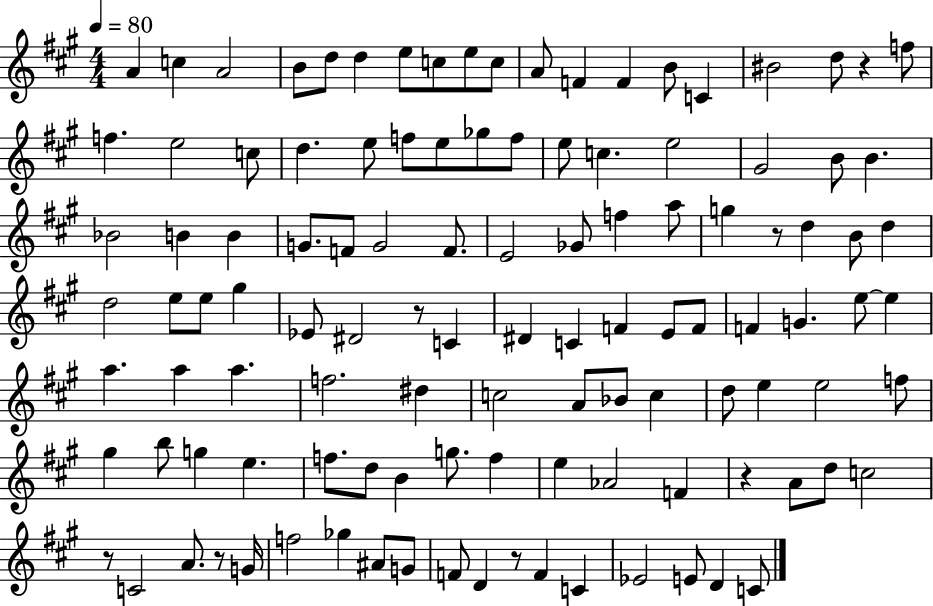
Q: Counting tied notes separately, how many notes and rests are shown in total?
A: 114